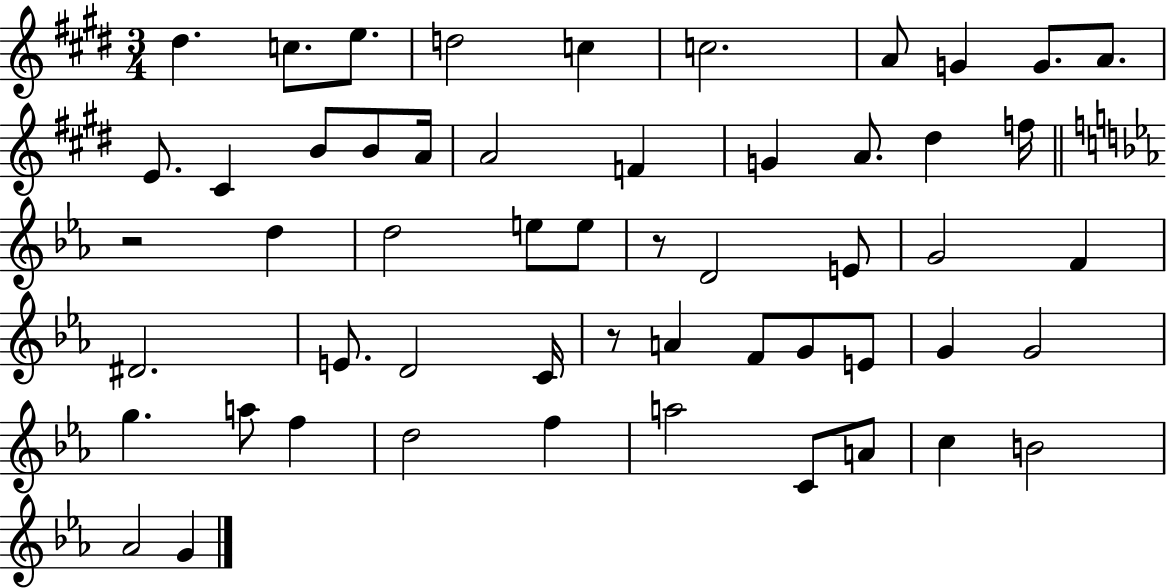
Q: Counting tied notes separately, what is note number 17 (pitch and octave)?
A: F4